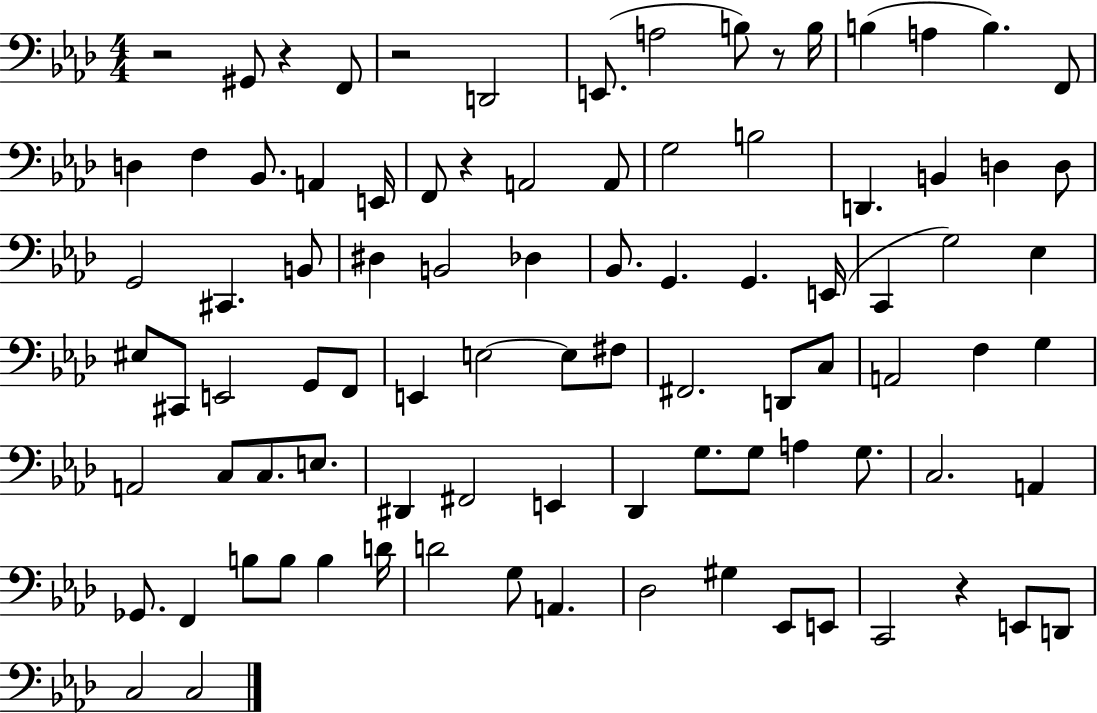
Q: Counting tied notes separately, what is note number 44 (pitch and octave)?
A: E2